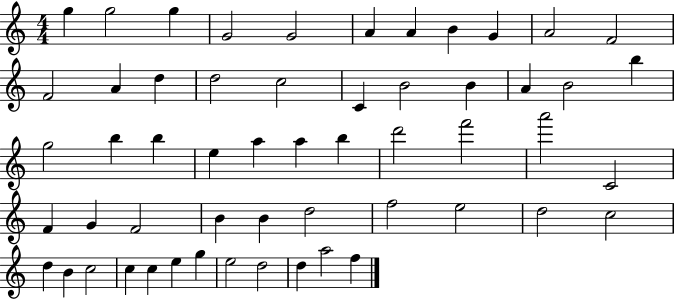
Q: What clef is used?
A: treble